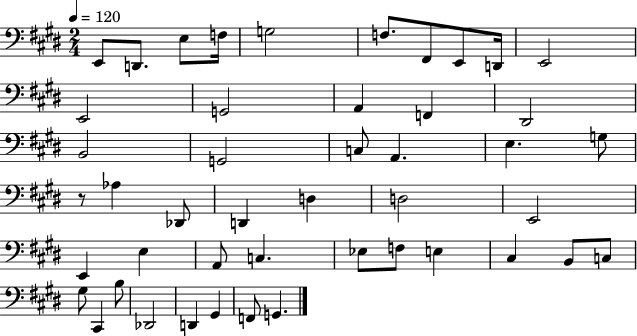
{
  \clef bass
  \numericTimeSignature
  \time 2/4
  \key e \major
  \tempo 4 = 120
  e,8 d,8. e8 f16 | g2 | f8. fis,8 e,8 d,16 | e,2 | \break e,2 | g,2 | a,4 f,4 | dis,2 | \break b,2 | g,2 | c8 a,4. | e4. g8 | \break r8 aes4 des,8 | d,4 d4 | d2 | e,2 | \break e,4 e4 | a,8 c4. | ees8 f8 e4 | cis4 b,8 c8 | \break gis8 cis,4 b8 | des,2 | d,4 gis,4 | f,8 g,4. | \break \bar "|."
}